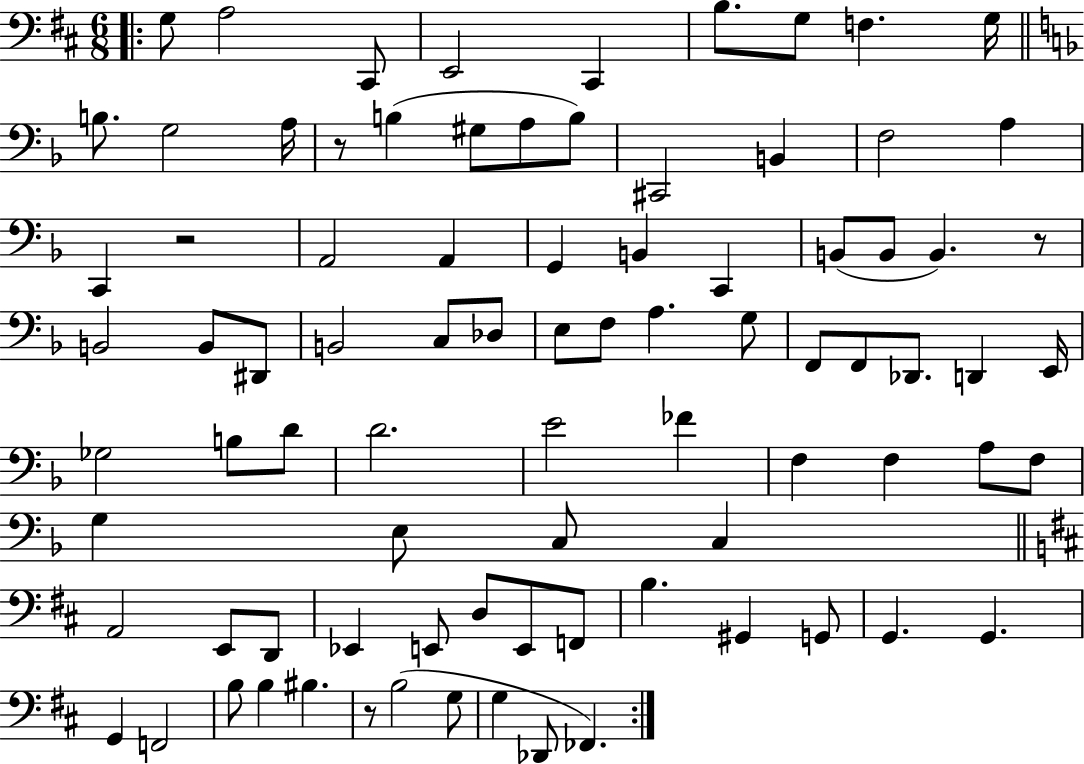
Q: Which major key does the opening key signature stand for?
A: D major